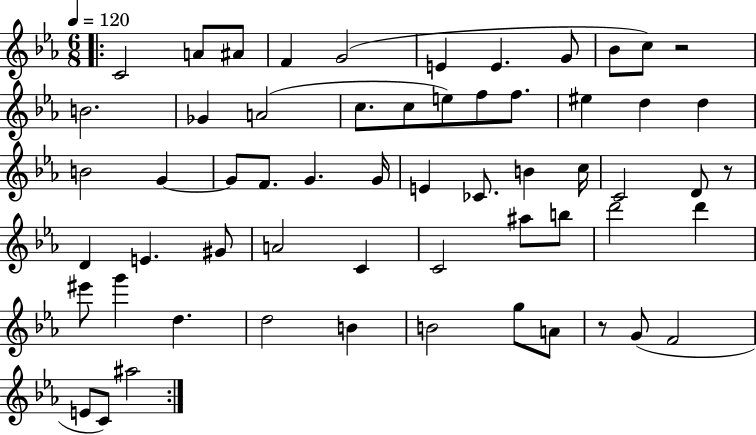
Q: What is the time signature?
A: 6/8